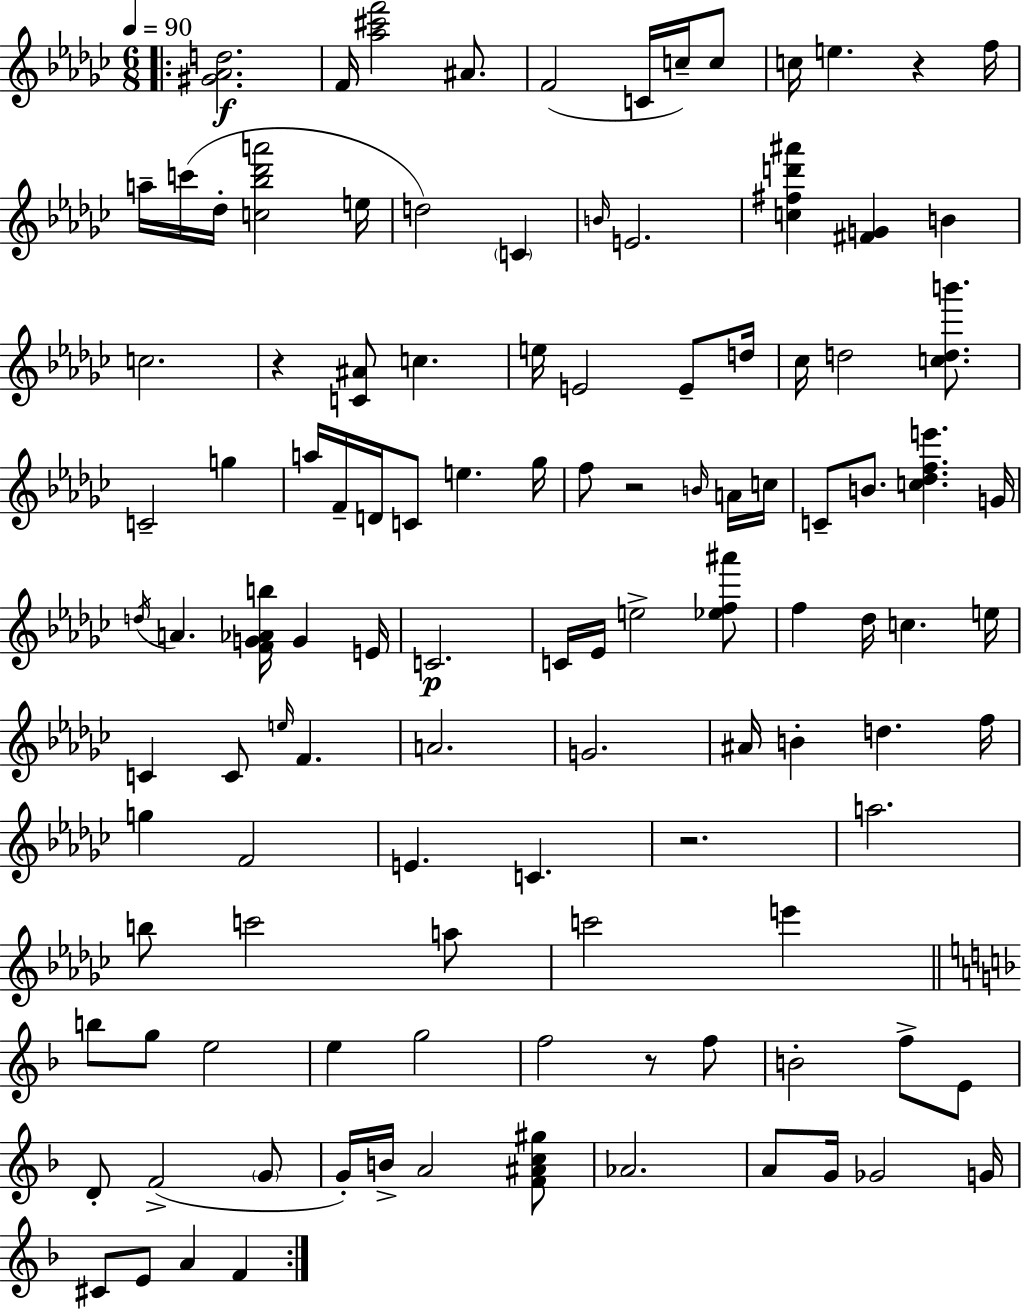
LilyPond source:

{
  \clef treble
  \numericTimeSignature
  \time 6/8
  \key ees \minor
  \tempo 4 = 90
  \repeat volta 2 { \bar ".|:" <gis' aes' d''>2.\f | f'16 <aes'' cis''' f'''>2 ais'8. | f'2( c'16 c''16--) c''8 | c''16 e''4. r4 f''16 | \break a''16-- c'''16( des''16-. <c'' bes'' des''' a'''>2 e''16 | d''2) \parenthesize c'4 | \grace { b'16 } e'2. | <c'' fis'' d''' ais'''>4 <fis' g'>4 b'4 | \break c''2. | r4 <c' ais'>8 c''4. | e''16 e'2 e'8-- d''16 | ces''16 d''2 <c'' d'' b'''>8. | \break c'2-- g''4 | a''16 f'16-- d'16 c'8 e''4. ges''16 | f''8 r2 \grace { b'16 } a'16 c''16 | c'8-- b'8. <c'' des'' f'' e'''>4. g'16 | \break \acciaccatura { d''16 } a'4. <f' g' aes' b''>16 g'4 e'16 | c'2.\p | c'16 ees'16 e''2-> <ees'' f'' ais'''>8 | f''4 des''16 c''4. e''16 | \break c'4 c'8 \grace { e''16 } f'4. | a'2. | g'2. | ais'16 b'4-. d''4. f''16 | \break g''4 f'2 | e'4. c'4. | r2. | a''2. | \break b''8 c'''2 a''8 | c'''2 e'''4 | \bar "||" \break \key f \major b''8 g''8 e''2 | e''4 g''2 | f''2 r8 f''8 | b'2-. f''8-> e'8 | \break d'8-. f'2->( \parenthesize g'8 | g'16-.) b'16-> a'2 <f' ais' c'' gis''>8 | aes'2. | a'8 g'16 ges'2 g'16 | \break cis'8 e'8 a'4 f'4 | }
}